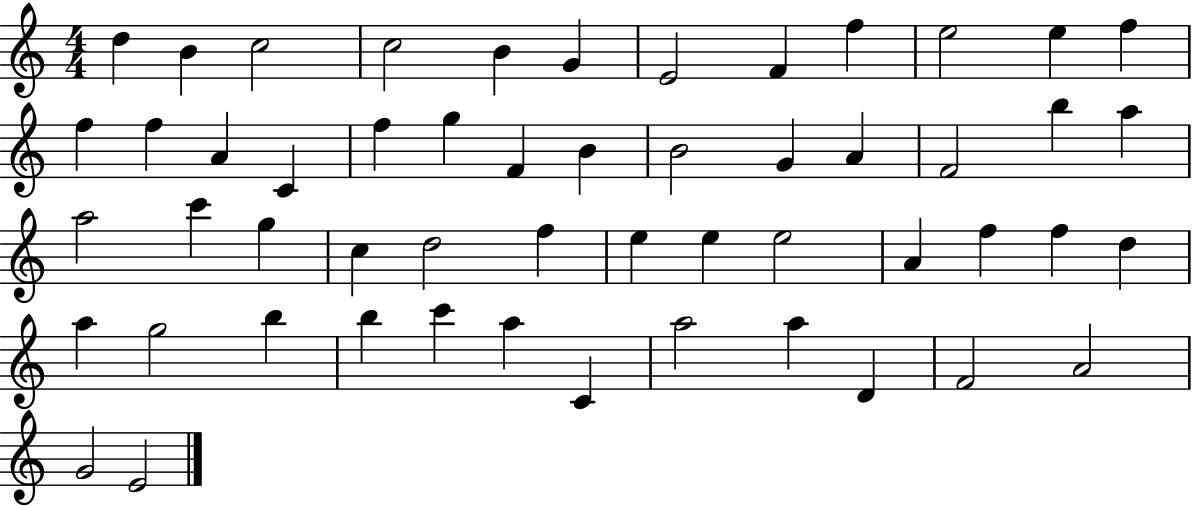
D5/q B4/q C5/h C5/h B4/q G4/q E4/h F4/q F5/q E5/h E5/q F5/q F5/q F5/q A4/q C4/q F5/q G5/q F4/q B4/q B4/h G4/q A4/q F4/h B5/q A5/q A5/h C6/q G5/q C5/q D5/h F5/q E5/q E5/q E5/h A4/q F5/q F5/q D5/q A5/q G5/h B5/q B5/q C6/q A5/q C4/q A5/h A5/q D4/q F4/h A4/h G4/h E4/h